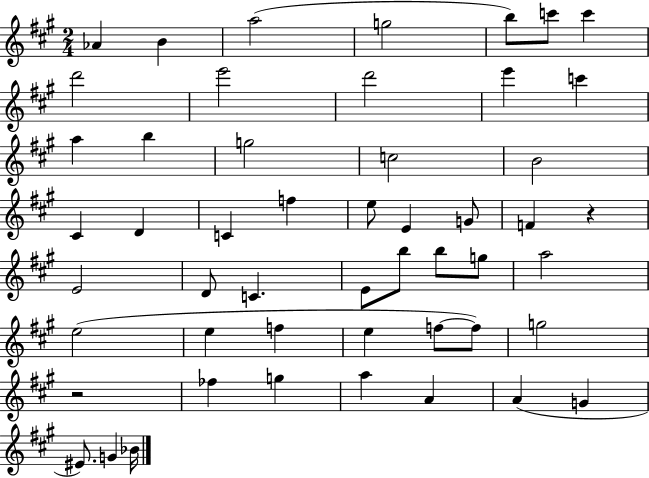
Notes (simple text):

Ab4/q B4/q A5/h G5/h B5/e C6/e C6/q D6/h E6/h D6/h E6/q C6/q A5/q B5/q G5/h C5/h B4/h C#4/q D4/q C4/q F5/q E5/e E4/q G4/e F4/q R/q E4/h D4/e C4/q. E4/e B5/e B5/e G5/e A5/h E5/h E5/q F5/q E5/q F5/e F5/e G5/h R/h Fb5/q G5/q A5/q A4/q A4/q G4/q E#4/e. G4/q Bb4/s